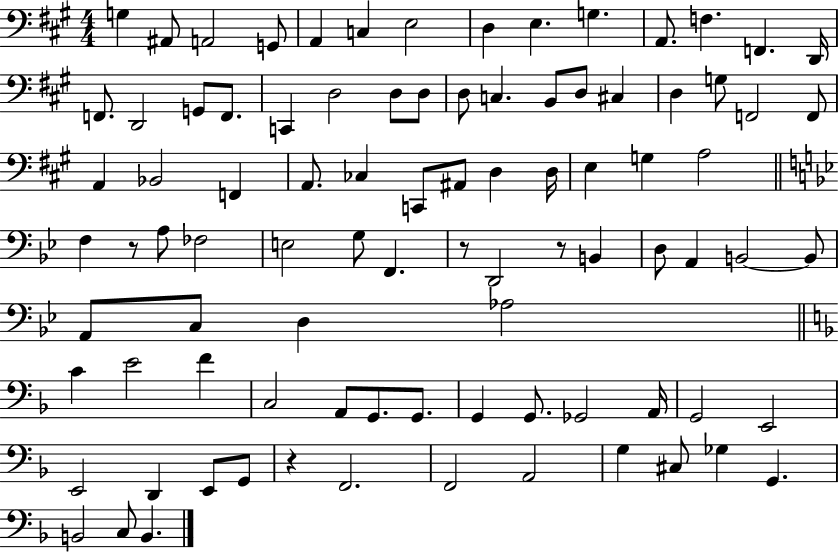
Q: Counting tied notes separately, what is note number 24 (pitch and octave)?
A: C3